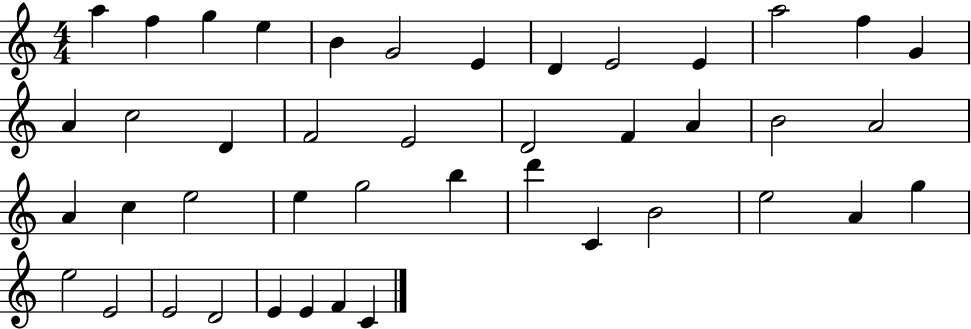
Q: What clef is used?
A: treble